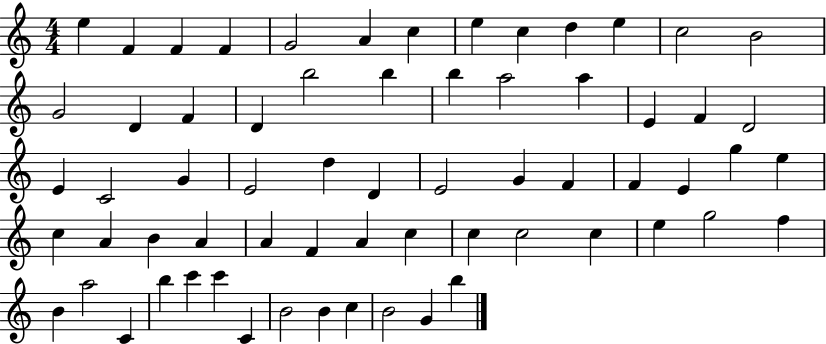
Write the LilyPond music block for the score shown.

{
  \clef treble
  \numericTimeSignature
  \time 4/4
  \key c \major
  e''4 f'4 f'4 f'4 | g'2 a'4 c''4 | e''4 c''4 d''4 e''4 | c''2 b'2 | \break g'2 d'4 f'4 | d'4 b''2 b''4 | b''4 a''2 a''4 | e'4 f'4 d'2 | \break e'4 c'2 g'4 | e'2 d''4 d'4 | e'2 g'4 f'4 | f'4 e'4 g''4 e''4 | \break c''4 a'4 b'4 a'4 | a'4 f'4 a'4 c''4 | c''4 c''2 c''4 | e''4 g''2 f''4 | \break b'4 a''2 c'4 | b''4 c'''4 c'''4 c'4 | b'2 b'4 c''4 | b'2 g'4 b''4 | \break \bar "|."
}